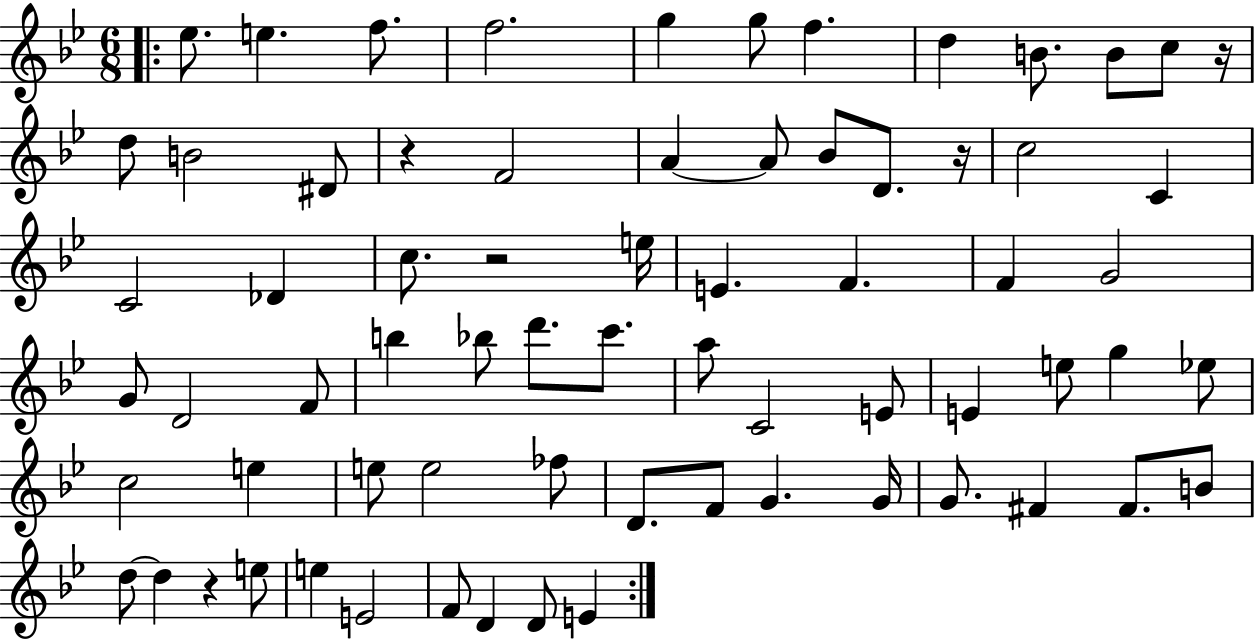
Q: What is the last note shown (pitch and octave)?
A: E4